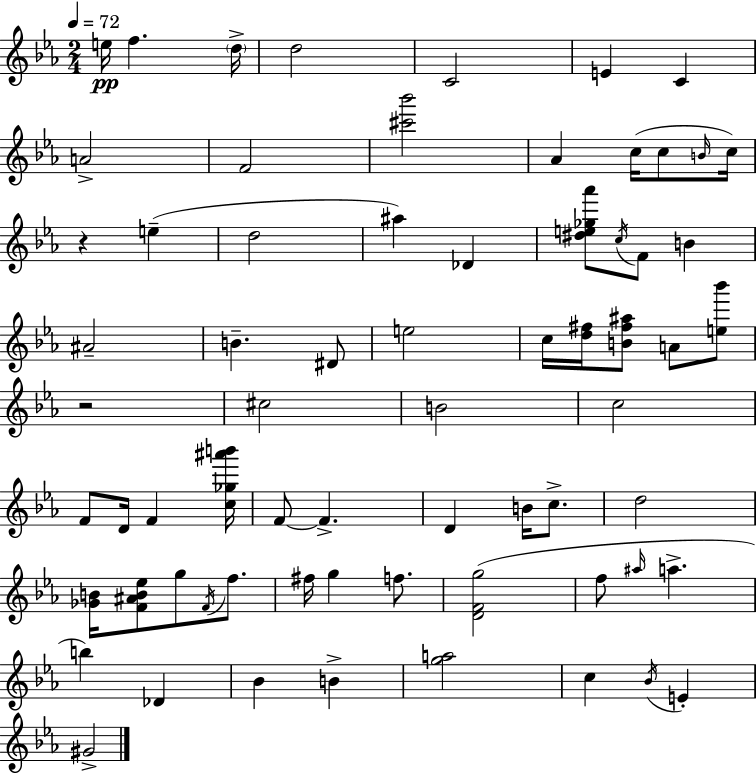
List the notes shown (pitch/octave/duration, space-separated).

E5/s F5/q. D5/s D5/h C4/h E4/q C4/q A4/h F4/h [C#6,Bb6]/h Ab4/q C5/s C5/e {B4/s} C5/s R/q E5/q D5/h A#5/q Db4/q [D#5,E5,Gb5,Ab6]/e {C5/s} F4/e B4/q A#4/h B4/q. D#4/e E5/h C5/s [D5,F#5]/s [B4,F#5,A#5]/e A4/e [E5,Bb6]/e R/h C#5/h B4/h C5/h F4/e D4/s F4/q [C5,Gb5,A#6,B6]/s F4/e F4/q. D4/q B4/s C5/e. D5/h [Gb4,B4]/s [F4,A#4,B4,Eb5]/e G5/e {F4/s} F5/e. F#5/s G5/q F5/e. [D4,F4,G5]/h F5/e {A#5/s} A5/q. B5/q Db4/q Bb4/q B4/q [G5,A5]/h C5/q {Bb4/s} E4/q G#4/h